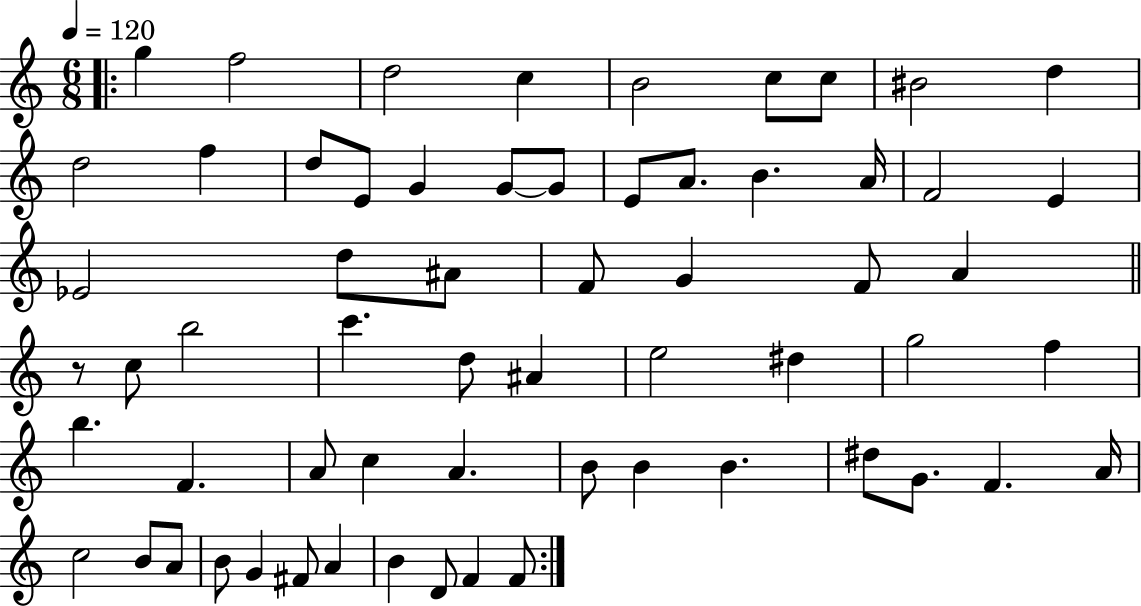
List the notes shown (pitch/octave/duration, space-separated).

G5/q F5/h D5/h C5/q B4/h C5/e C5/e B#4/h D5/q D5/h F5/q D5/e E4/e G4/q G4/e G4/e E4/e A4/e. B4/q. A4/s F4/h E4/q Eb4/h D5/e A#4/e F4/e G4/q F4/e A4/q R/e C5/e B5/h C6/q. D5/e A#4/q E5/h D#5/q G5/h F5/q B5/q. F4/q. A4/e C5/q A4/q. B4/e B4/q B4/q. D#5/e G4/e. F4/q. A4/s C5/h B4/e A4/e B4/e G4/q F#4/e A4/q B4/q D4/e F4/q F4/e